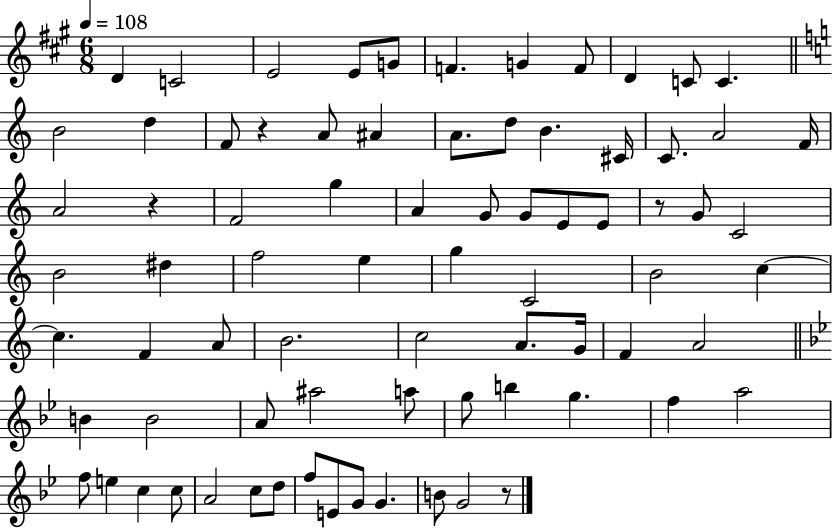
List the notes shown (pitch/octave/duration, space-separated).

D4/q C4/h E4/h E4/e G4/e F4/q. G4/q F4/e D4/q C4/e C4/q. B4/h D5/q F4/e R/q A4/e A#4/q A4/e. D5/e B4/q. C#4/s C4/e. A4/h F4/s A4/h R/q F4/h G5/q A4/q G4/e G4/e E4/e E4/e R/e G4/e C4/h B4/h D#5/q F5/h E5/q G5/q C4/h B4/h C5/q C5/q. F4/q A4/e B4/h. C5/h A4/e. G4/s F4/q A4/h B4/q B4/h A4/e A#5/h A5/e G5/e B5/q G5/q. F5/q A5/h F5/e E5/q C5/q C5/e A4/h C5/e D5/e F5/e E4/e G4/e G4/q. B4/e G4/h R/e